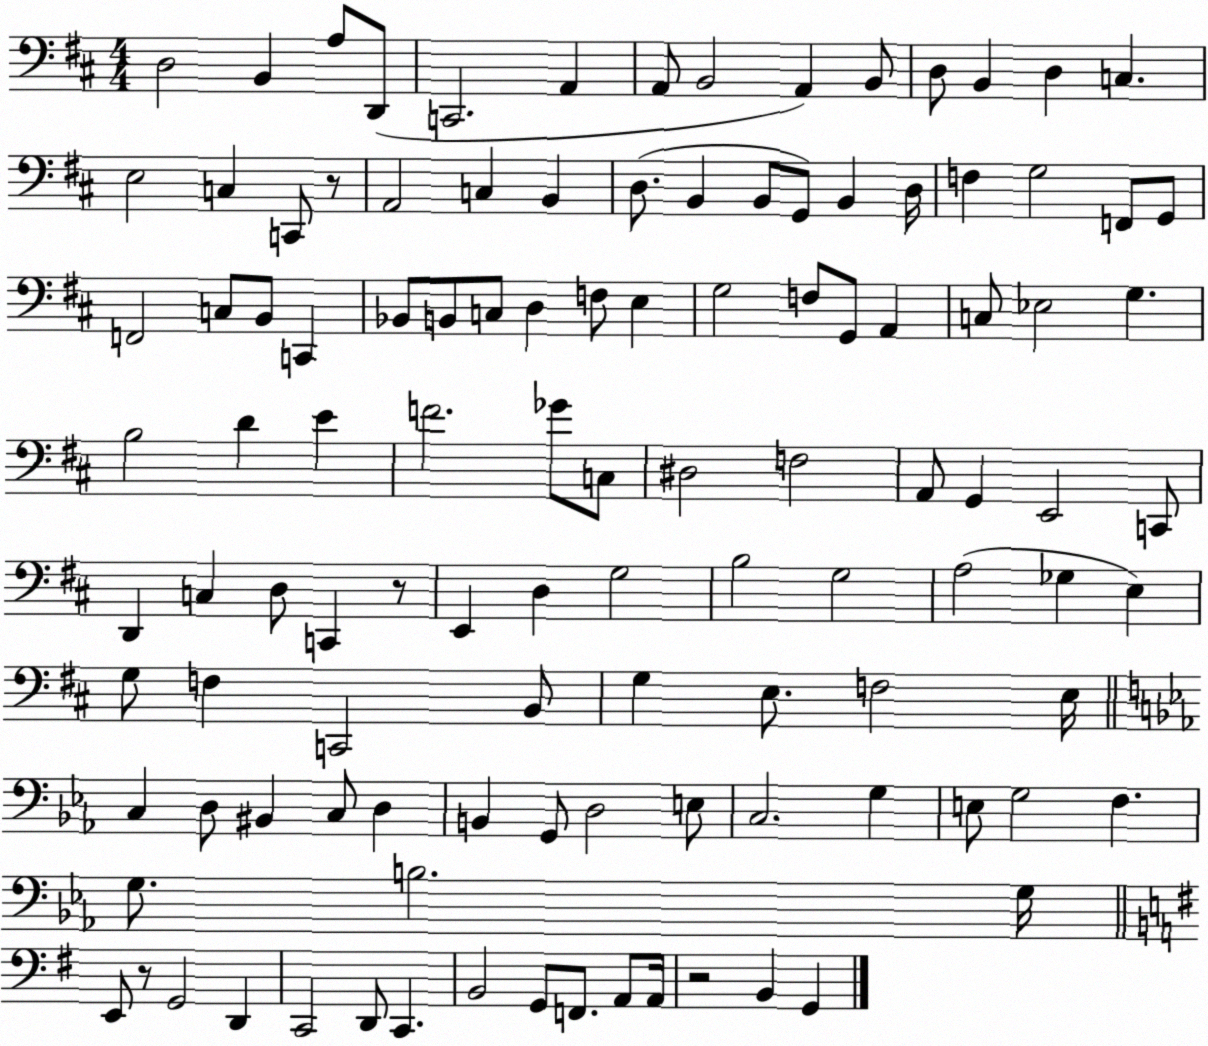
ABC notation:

X:1
T:
M:4/4
L:1/8
K:D clef=bass
D,4 B,,2 A, (D,, | =C,,6 A,,2 | A,, B,,4 A,,2) B,, | D, B,,2 D,2 =C,3 |
E,4 =C,2 =C,, z | A,,4 =C,2 B,,2 | (D,3/2 B,,2 B,, G,,) B,,2 D,/2 | =F,2 G,4 =F,, G,, |
=F,,4 =C, B,, =C,,2 | _B,, =B,, =C, D,2 =F, E,2 | G,4 =F, G,, A,,2 | =C, _E,4 G,3 |
B,4 D2 E2 | =F6 _G =C, | ^D,4 =F,4 | A,, G,,2 E,,4 =C,, |
D,,2 =C,2 D, =C,,2 z | E,,2 D,2 G,4 | B,4 G,4 | (A,4 _G,2 E,2) |
G, =F,2 =C,,4 B,, | G,2 E,3/2 =F,4 E,/2 ||
K:Cm clef=bass
C,2 D, ^B,,2 C, D,2 | =B,,2 G,, D,4 =E, | C,6 G,2 | =E, G,4 F,3 |
G,3/2 =B,6 G,/2 ||
K:G clef=bass
E,, z G,,4 D,,2 | C,,4 D,, C,,3 | B,,4 G,, =F,,3/2 A,, A,,/2 | z4 B,,2 G,,2 |]